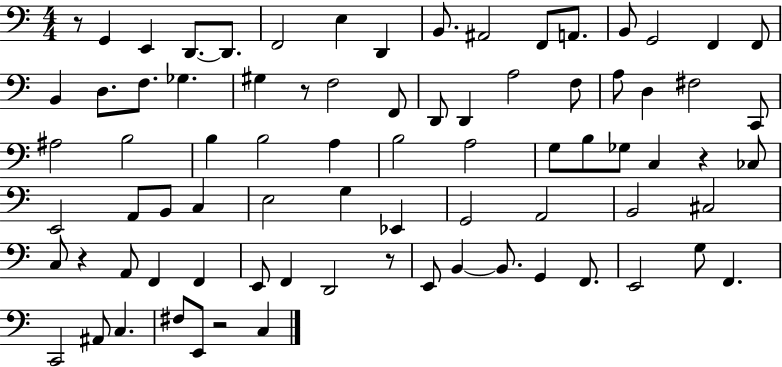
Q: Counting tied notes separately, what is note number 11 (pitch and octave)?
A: A2